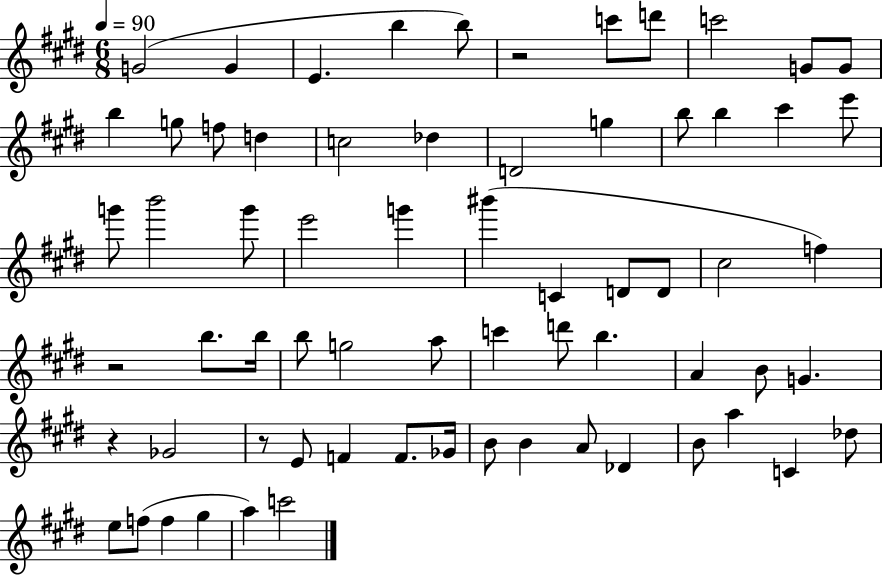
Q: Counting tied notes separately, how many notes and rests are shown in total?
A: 67